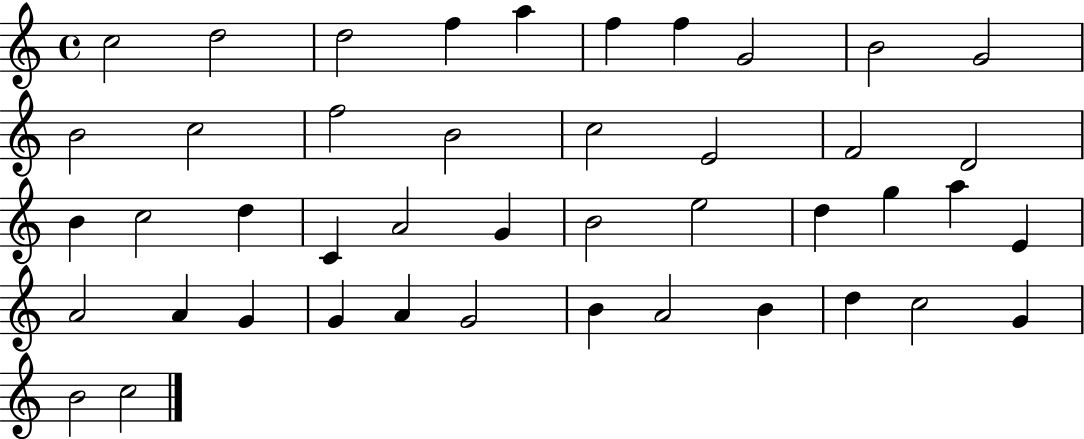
{
  \clef treble
  \time 4/4
  \defaultTimeSignature
  \key c \major
  c''2 d''2 | d''2 f''4 a''4 | f''4 f''4 g'2 | b'2 g'2 | \break b'2 c''2 | f''2 b'2 | c''2 e'2 | f'2 d'2 | \break b'4 c''2 d''4 | c'4 a'2 g'4 | b'2 e''2 | d''4 g''4 a''4 e'4 | \break a'2 a'4 g'4 | g'4 a'4 g'2 | b'4 a'2 b'4 | d''4 c''2 g'4 | \break b'2 c''2 | \bar "|."
}